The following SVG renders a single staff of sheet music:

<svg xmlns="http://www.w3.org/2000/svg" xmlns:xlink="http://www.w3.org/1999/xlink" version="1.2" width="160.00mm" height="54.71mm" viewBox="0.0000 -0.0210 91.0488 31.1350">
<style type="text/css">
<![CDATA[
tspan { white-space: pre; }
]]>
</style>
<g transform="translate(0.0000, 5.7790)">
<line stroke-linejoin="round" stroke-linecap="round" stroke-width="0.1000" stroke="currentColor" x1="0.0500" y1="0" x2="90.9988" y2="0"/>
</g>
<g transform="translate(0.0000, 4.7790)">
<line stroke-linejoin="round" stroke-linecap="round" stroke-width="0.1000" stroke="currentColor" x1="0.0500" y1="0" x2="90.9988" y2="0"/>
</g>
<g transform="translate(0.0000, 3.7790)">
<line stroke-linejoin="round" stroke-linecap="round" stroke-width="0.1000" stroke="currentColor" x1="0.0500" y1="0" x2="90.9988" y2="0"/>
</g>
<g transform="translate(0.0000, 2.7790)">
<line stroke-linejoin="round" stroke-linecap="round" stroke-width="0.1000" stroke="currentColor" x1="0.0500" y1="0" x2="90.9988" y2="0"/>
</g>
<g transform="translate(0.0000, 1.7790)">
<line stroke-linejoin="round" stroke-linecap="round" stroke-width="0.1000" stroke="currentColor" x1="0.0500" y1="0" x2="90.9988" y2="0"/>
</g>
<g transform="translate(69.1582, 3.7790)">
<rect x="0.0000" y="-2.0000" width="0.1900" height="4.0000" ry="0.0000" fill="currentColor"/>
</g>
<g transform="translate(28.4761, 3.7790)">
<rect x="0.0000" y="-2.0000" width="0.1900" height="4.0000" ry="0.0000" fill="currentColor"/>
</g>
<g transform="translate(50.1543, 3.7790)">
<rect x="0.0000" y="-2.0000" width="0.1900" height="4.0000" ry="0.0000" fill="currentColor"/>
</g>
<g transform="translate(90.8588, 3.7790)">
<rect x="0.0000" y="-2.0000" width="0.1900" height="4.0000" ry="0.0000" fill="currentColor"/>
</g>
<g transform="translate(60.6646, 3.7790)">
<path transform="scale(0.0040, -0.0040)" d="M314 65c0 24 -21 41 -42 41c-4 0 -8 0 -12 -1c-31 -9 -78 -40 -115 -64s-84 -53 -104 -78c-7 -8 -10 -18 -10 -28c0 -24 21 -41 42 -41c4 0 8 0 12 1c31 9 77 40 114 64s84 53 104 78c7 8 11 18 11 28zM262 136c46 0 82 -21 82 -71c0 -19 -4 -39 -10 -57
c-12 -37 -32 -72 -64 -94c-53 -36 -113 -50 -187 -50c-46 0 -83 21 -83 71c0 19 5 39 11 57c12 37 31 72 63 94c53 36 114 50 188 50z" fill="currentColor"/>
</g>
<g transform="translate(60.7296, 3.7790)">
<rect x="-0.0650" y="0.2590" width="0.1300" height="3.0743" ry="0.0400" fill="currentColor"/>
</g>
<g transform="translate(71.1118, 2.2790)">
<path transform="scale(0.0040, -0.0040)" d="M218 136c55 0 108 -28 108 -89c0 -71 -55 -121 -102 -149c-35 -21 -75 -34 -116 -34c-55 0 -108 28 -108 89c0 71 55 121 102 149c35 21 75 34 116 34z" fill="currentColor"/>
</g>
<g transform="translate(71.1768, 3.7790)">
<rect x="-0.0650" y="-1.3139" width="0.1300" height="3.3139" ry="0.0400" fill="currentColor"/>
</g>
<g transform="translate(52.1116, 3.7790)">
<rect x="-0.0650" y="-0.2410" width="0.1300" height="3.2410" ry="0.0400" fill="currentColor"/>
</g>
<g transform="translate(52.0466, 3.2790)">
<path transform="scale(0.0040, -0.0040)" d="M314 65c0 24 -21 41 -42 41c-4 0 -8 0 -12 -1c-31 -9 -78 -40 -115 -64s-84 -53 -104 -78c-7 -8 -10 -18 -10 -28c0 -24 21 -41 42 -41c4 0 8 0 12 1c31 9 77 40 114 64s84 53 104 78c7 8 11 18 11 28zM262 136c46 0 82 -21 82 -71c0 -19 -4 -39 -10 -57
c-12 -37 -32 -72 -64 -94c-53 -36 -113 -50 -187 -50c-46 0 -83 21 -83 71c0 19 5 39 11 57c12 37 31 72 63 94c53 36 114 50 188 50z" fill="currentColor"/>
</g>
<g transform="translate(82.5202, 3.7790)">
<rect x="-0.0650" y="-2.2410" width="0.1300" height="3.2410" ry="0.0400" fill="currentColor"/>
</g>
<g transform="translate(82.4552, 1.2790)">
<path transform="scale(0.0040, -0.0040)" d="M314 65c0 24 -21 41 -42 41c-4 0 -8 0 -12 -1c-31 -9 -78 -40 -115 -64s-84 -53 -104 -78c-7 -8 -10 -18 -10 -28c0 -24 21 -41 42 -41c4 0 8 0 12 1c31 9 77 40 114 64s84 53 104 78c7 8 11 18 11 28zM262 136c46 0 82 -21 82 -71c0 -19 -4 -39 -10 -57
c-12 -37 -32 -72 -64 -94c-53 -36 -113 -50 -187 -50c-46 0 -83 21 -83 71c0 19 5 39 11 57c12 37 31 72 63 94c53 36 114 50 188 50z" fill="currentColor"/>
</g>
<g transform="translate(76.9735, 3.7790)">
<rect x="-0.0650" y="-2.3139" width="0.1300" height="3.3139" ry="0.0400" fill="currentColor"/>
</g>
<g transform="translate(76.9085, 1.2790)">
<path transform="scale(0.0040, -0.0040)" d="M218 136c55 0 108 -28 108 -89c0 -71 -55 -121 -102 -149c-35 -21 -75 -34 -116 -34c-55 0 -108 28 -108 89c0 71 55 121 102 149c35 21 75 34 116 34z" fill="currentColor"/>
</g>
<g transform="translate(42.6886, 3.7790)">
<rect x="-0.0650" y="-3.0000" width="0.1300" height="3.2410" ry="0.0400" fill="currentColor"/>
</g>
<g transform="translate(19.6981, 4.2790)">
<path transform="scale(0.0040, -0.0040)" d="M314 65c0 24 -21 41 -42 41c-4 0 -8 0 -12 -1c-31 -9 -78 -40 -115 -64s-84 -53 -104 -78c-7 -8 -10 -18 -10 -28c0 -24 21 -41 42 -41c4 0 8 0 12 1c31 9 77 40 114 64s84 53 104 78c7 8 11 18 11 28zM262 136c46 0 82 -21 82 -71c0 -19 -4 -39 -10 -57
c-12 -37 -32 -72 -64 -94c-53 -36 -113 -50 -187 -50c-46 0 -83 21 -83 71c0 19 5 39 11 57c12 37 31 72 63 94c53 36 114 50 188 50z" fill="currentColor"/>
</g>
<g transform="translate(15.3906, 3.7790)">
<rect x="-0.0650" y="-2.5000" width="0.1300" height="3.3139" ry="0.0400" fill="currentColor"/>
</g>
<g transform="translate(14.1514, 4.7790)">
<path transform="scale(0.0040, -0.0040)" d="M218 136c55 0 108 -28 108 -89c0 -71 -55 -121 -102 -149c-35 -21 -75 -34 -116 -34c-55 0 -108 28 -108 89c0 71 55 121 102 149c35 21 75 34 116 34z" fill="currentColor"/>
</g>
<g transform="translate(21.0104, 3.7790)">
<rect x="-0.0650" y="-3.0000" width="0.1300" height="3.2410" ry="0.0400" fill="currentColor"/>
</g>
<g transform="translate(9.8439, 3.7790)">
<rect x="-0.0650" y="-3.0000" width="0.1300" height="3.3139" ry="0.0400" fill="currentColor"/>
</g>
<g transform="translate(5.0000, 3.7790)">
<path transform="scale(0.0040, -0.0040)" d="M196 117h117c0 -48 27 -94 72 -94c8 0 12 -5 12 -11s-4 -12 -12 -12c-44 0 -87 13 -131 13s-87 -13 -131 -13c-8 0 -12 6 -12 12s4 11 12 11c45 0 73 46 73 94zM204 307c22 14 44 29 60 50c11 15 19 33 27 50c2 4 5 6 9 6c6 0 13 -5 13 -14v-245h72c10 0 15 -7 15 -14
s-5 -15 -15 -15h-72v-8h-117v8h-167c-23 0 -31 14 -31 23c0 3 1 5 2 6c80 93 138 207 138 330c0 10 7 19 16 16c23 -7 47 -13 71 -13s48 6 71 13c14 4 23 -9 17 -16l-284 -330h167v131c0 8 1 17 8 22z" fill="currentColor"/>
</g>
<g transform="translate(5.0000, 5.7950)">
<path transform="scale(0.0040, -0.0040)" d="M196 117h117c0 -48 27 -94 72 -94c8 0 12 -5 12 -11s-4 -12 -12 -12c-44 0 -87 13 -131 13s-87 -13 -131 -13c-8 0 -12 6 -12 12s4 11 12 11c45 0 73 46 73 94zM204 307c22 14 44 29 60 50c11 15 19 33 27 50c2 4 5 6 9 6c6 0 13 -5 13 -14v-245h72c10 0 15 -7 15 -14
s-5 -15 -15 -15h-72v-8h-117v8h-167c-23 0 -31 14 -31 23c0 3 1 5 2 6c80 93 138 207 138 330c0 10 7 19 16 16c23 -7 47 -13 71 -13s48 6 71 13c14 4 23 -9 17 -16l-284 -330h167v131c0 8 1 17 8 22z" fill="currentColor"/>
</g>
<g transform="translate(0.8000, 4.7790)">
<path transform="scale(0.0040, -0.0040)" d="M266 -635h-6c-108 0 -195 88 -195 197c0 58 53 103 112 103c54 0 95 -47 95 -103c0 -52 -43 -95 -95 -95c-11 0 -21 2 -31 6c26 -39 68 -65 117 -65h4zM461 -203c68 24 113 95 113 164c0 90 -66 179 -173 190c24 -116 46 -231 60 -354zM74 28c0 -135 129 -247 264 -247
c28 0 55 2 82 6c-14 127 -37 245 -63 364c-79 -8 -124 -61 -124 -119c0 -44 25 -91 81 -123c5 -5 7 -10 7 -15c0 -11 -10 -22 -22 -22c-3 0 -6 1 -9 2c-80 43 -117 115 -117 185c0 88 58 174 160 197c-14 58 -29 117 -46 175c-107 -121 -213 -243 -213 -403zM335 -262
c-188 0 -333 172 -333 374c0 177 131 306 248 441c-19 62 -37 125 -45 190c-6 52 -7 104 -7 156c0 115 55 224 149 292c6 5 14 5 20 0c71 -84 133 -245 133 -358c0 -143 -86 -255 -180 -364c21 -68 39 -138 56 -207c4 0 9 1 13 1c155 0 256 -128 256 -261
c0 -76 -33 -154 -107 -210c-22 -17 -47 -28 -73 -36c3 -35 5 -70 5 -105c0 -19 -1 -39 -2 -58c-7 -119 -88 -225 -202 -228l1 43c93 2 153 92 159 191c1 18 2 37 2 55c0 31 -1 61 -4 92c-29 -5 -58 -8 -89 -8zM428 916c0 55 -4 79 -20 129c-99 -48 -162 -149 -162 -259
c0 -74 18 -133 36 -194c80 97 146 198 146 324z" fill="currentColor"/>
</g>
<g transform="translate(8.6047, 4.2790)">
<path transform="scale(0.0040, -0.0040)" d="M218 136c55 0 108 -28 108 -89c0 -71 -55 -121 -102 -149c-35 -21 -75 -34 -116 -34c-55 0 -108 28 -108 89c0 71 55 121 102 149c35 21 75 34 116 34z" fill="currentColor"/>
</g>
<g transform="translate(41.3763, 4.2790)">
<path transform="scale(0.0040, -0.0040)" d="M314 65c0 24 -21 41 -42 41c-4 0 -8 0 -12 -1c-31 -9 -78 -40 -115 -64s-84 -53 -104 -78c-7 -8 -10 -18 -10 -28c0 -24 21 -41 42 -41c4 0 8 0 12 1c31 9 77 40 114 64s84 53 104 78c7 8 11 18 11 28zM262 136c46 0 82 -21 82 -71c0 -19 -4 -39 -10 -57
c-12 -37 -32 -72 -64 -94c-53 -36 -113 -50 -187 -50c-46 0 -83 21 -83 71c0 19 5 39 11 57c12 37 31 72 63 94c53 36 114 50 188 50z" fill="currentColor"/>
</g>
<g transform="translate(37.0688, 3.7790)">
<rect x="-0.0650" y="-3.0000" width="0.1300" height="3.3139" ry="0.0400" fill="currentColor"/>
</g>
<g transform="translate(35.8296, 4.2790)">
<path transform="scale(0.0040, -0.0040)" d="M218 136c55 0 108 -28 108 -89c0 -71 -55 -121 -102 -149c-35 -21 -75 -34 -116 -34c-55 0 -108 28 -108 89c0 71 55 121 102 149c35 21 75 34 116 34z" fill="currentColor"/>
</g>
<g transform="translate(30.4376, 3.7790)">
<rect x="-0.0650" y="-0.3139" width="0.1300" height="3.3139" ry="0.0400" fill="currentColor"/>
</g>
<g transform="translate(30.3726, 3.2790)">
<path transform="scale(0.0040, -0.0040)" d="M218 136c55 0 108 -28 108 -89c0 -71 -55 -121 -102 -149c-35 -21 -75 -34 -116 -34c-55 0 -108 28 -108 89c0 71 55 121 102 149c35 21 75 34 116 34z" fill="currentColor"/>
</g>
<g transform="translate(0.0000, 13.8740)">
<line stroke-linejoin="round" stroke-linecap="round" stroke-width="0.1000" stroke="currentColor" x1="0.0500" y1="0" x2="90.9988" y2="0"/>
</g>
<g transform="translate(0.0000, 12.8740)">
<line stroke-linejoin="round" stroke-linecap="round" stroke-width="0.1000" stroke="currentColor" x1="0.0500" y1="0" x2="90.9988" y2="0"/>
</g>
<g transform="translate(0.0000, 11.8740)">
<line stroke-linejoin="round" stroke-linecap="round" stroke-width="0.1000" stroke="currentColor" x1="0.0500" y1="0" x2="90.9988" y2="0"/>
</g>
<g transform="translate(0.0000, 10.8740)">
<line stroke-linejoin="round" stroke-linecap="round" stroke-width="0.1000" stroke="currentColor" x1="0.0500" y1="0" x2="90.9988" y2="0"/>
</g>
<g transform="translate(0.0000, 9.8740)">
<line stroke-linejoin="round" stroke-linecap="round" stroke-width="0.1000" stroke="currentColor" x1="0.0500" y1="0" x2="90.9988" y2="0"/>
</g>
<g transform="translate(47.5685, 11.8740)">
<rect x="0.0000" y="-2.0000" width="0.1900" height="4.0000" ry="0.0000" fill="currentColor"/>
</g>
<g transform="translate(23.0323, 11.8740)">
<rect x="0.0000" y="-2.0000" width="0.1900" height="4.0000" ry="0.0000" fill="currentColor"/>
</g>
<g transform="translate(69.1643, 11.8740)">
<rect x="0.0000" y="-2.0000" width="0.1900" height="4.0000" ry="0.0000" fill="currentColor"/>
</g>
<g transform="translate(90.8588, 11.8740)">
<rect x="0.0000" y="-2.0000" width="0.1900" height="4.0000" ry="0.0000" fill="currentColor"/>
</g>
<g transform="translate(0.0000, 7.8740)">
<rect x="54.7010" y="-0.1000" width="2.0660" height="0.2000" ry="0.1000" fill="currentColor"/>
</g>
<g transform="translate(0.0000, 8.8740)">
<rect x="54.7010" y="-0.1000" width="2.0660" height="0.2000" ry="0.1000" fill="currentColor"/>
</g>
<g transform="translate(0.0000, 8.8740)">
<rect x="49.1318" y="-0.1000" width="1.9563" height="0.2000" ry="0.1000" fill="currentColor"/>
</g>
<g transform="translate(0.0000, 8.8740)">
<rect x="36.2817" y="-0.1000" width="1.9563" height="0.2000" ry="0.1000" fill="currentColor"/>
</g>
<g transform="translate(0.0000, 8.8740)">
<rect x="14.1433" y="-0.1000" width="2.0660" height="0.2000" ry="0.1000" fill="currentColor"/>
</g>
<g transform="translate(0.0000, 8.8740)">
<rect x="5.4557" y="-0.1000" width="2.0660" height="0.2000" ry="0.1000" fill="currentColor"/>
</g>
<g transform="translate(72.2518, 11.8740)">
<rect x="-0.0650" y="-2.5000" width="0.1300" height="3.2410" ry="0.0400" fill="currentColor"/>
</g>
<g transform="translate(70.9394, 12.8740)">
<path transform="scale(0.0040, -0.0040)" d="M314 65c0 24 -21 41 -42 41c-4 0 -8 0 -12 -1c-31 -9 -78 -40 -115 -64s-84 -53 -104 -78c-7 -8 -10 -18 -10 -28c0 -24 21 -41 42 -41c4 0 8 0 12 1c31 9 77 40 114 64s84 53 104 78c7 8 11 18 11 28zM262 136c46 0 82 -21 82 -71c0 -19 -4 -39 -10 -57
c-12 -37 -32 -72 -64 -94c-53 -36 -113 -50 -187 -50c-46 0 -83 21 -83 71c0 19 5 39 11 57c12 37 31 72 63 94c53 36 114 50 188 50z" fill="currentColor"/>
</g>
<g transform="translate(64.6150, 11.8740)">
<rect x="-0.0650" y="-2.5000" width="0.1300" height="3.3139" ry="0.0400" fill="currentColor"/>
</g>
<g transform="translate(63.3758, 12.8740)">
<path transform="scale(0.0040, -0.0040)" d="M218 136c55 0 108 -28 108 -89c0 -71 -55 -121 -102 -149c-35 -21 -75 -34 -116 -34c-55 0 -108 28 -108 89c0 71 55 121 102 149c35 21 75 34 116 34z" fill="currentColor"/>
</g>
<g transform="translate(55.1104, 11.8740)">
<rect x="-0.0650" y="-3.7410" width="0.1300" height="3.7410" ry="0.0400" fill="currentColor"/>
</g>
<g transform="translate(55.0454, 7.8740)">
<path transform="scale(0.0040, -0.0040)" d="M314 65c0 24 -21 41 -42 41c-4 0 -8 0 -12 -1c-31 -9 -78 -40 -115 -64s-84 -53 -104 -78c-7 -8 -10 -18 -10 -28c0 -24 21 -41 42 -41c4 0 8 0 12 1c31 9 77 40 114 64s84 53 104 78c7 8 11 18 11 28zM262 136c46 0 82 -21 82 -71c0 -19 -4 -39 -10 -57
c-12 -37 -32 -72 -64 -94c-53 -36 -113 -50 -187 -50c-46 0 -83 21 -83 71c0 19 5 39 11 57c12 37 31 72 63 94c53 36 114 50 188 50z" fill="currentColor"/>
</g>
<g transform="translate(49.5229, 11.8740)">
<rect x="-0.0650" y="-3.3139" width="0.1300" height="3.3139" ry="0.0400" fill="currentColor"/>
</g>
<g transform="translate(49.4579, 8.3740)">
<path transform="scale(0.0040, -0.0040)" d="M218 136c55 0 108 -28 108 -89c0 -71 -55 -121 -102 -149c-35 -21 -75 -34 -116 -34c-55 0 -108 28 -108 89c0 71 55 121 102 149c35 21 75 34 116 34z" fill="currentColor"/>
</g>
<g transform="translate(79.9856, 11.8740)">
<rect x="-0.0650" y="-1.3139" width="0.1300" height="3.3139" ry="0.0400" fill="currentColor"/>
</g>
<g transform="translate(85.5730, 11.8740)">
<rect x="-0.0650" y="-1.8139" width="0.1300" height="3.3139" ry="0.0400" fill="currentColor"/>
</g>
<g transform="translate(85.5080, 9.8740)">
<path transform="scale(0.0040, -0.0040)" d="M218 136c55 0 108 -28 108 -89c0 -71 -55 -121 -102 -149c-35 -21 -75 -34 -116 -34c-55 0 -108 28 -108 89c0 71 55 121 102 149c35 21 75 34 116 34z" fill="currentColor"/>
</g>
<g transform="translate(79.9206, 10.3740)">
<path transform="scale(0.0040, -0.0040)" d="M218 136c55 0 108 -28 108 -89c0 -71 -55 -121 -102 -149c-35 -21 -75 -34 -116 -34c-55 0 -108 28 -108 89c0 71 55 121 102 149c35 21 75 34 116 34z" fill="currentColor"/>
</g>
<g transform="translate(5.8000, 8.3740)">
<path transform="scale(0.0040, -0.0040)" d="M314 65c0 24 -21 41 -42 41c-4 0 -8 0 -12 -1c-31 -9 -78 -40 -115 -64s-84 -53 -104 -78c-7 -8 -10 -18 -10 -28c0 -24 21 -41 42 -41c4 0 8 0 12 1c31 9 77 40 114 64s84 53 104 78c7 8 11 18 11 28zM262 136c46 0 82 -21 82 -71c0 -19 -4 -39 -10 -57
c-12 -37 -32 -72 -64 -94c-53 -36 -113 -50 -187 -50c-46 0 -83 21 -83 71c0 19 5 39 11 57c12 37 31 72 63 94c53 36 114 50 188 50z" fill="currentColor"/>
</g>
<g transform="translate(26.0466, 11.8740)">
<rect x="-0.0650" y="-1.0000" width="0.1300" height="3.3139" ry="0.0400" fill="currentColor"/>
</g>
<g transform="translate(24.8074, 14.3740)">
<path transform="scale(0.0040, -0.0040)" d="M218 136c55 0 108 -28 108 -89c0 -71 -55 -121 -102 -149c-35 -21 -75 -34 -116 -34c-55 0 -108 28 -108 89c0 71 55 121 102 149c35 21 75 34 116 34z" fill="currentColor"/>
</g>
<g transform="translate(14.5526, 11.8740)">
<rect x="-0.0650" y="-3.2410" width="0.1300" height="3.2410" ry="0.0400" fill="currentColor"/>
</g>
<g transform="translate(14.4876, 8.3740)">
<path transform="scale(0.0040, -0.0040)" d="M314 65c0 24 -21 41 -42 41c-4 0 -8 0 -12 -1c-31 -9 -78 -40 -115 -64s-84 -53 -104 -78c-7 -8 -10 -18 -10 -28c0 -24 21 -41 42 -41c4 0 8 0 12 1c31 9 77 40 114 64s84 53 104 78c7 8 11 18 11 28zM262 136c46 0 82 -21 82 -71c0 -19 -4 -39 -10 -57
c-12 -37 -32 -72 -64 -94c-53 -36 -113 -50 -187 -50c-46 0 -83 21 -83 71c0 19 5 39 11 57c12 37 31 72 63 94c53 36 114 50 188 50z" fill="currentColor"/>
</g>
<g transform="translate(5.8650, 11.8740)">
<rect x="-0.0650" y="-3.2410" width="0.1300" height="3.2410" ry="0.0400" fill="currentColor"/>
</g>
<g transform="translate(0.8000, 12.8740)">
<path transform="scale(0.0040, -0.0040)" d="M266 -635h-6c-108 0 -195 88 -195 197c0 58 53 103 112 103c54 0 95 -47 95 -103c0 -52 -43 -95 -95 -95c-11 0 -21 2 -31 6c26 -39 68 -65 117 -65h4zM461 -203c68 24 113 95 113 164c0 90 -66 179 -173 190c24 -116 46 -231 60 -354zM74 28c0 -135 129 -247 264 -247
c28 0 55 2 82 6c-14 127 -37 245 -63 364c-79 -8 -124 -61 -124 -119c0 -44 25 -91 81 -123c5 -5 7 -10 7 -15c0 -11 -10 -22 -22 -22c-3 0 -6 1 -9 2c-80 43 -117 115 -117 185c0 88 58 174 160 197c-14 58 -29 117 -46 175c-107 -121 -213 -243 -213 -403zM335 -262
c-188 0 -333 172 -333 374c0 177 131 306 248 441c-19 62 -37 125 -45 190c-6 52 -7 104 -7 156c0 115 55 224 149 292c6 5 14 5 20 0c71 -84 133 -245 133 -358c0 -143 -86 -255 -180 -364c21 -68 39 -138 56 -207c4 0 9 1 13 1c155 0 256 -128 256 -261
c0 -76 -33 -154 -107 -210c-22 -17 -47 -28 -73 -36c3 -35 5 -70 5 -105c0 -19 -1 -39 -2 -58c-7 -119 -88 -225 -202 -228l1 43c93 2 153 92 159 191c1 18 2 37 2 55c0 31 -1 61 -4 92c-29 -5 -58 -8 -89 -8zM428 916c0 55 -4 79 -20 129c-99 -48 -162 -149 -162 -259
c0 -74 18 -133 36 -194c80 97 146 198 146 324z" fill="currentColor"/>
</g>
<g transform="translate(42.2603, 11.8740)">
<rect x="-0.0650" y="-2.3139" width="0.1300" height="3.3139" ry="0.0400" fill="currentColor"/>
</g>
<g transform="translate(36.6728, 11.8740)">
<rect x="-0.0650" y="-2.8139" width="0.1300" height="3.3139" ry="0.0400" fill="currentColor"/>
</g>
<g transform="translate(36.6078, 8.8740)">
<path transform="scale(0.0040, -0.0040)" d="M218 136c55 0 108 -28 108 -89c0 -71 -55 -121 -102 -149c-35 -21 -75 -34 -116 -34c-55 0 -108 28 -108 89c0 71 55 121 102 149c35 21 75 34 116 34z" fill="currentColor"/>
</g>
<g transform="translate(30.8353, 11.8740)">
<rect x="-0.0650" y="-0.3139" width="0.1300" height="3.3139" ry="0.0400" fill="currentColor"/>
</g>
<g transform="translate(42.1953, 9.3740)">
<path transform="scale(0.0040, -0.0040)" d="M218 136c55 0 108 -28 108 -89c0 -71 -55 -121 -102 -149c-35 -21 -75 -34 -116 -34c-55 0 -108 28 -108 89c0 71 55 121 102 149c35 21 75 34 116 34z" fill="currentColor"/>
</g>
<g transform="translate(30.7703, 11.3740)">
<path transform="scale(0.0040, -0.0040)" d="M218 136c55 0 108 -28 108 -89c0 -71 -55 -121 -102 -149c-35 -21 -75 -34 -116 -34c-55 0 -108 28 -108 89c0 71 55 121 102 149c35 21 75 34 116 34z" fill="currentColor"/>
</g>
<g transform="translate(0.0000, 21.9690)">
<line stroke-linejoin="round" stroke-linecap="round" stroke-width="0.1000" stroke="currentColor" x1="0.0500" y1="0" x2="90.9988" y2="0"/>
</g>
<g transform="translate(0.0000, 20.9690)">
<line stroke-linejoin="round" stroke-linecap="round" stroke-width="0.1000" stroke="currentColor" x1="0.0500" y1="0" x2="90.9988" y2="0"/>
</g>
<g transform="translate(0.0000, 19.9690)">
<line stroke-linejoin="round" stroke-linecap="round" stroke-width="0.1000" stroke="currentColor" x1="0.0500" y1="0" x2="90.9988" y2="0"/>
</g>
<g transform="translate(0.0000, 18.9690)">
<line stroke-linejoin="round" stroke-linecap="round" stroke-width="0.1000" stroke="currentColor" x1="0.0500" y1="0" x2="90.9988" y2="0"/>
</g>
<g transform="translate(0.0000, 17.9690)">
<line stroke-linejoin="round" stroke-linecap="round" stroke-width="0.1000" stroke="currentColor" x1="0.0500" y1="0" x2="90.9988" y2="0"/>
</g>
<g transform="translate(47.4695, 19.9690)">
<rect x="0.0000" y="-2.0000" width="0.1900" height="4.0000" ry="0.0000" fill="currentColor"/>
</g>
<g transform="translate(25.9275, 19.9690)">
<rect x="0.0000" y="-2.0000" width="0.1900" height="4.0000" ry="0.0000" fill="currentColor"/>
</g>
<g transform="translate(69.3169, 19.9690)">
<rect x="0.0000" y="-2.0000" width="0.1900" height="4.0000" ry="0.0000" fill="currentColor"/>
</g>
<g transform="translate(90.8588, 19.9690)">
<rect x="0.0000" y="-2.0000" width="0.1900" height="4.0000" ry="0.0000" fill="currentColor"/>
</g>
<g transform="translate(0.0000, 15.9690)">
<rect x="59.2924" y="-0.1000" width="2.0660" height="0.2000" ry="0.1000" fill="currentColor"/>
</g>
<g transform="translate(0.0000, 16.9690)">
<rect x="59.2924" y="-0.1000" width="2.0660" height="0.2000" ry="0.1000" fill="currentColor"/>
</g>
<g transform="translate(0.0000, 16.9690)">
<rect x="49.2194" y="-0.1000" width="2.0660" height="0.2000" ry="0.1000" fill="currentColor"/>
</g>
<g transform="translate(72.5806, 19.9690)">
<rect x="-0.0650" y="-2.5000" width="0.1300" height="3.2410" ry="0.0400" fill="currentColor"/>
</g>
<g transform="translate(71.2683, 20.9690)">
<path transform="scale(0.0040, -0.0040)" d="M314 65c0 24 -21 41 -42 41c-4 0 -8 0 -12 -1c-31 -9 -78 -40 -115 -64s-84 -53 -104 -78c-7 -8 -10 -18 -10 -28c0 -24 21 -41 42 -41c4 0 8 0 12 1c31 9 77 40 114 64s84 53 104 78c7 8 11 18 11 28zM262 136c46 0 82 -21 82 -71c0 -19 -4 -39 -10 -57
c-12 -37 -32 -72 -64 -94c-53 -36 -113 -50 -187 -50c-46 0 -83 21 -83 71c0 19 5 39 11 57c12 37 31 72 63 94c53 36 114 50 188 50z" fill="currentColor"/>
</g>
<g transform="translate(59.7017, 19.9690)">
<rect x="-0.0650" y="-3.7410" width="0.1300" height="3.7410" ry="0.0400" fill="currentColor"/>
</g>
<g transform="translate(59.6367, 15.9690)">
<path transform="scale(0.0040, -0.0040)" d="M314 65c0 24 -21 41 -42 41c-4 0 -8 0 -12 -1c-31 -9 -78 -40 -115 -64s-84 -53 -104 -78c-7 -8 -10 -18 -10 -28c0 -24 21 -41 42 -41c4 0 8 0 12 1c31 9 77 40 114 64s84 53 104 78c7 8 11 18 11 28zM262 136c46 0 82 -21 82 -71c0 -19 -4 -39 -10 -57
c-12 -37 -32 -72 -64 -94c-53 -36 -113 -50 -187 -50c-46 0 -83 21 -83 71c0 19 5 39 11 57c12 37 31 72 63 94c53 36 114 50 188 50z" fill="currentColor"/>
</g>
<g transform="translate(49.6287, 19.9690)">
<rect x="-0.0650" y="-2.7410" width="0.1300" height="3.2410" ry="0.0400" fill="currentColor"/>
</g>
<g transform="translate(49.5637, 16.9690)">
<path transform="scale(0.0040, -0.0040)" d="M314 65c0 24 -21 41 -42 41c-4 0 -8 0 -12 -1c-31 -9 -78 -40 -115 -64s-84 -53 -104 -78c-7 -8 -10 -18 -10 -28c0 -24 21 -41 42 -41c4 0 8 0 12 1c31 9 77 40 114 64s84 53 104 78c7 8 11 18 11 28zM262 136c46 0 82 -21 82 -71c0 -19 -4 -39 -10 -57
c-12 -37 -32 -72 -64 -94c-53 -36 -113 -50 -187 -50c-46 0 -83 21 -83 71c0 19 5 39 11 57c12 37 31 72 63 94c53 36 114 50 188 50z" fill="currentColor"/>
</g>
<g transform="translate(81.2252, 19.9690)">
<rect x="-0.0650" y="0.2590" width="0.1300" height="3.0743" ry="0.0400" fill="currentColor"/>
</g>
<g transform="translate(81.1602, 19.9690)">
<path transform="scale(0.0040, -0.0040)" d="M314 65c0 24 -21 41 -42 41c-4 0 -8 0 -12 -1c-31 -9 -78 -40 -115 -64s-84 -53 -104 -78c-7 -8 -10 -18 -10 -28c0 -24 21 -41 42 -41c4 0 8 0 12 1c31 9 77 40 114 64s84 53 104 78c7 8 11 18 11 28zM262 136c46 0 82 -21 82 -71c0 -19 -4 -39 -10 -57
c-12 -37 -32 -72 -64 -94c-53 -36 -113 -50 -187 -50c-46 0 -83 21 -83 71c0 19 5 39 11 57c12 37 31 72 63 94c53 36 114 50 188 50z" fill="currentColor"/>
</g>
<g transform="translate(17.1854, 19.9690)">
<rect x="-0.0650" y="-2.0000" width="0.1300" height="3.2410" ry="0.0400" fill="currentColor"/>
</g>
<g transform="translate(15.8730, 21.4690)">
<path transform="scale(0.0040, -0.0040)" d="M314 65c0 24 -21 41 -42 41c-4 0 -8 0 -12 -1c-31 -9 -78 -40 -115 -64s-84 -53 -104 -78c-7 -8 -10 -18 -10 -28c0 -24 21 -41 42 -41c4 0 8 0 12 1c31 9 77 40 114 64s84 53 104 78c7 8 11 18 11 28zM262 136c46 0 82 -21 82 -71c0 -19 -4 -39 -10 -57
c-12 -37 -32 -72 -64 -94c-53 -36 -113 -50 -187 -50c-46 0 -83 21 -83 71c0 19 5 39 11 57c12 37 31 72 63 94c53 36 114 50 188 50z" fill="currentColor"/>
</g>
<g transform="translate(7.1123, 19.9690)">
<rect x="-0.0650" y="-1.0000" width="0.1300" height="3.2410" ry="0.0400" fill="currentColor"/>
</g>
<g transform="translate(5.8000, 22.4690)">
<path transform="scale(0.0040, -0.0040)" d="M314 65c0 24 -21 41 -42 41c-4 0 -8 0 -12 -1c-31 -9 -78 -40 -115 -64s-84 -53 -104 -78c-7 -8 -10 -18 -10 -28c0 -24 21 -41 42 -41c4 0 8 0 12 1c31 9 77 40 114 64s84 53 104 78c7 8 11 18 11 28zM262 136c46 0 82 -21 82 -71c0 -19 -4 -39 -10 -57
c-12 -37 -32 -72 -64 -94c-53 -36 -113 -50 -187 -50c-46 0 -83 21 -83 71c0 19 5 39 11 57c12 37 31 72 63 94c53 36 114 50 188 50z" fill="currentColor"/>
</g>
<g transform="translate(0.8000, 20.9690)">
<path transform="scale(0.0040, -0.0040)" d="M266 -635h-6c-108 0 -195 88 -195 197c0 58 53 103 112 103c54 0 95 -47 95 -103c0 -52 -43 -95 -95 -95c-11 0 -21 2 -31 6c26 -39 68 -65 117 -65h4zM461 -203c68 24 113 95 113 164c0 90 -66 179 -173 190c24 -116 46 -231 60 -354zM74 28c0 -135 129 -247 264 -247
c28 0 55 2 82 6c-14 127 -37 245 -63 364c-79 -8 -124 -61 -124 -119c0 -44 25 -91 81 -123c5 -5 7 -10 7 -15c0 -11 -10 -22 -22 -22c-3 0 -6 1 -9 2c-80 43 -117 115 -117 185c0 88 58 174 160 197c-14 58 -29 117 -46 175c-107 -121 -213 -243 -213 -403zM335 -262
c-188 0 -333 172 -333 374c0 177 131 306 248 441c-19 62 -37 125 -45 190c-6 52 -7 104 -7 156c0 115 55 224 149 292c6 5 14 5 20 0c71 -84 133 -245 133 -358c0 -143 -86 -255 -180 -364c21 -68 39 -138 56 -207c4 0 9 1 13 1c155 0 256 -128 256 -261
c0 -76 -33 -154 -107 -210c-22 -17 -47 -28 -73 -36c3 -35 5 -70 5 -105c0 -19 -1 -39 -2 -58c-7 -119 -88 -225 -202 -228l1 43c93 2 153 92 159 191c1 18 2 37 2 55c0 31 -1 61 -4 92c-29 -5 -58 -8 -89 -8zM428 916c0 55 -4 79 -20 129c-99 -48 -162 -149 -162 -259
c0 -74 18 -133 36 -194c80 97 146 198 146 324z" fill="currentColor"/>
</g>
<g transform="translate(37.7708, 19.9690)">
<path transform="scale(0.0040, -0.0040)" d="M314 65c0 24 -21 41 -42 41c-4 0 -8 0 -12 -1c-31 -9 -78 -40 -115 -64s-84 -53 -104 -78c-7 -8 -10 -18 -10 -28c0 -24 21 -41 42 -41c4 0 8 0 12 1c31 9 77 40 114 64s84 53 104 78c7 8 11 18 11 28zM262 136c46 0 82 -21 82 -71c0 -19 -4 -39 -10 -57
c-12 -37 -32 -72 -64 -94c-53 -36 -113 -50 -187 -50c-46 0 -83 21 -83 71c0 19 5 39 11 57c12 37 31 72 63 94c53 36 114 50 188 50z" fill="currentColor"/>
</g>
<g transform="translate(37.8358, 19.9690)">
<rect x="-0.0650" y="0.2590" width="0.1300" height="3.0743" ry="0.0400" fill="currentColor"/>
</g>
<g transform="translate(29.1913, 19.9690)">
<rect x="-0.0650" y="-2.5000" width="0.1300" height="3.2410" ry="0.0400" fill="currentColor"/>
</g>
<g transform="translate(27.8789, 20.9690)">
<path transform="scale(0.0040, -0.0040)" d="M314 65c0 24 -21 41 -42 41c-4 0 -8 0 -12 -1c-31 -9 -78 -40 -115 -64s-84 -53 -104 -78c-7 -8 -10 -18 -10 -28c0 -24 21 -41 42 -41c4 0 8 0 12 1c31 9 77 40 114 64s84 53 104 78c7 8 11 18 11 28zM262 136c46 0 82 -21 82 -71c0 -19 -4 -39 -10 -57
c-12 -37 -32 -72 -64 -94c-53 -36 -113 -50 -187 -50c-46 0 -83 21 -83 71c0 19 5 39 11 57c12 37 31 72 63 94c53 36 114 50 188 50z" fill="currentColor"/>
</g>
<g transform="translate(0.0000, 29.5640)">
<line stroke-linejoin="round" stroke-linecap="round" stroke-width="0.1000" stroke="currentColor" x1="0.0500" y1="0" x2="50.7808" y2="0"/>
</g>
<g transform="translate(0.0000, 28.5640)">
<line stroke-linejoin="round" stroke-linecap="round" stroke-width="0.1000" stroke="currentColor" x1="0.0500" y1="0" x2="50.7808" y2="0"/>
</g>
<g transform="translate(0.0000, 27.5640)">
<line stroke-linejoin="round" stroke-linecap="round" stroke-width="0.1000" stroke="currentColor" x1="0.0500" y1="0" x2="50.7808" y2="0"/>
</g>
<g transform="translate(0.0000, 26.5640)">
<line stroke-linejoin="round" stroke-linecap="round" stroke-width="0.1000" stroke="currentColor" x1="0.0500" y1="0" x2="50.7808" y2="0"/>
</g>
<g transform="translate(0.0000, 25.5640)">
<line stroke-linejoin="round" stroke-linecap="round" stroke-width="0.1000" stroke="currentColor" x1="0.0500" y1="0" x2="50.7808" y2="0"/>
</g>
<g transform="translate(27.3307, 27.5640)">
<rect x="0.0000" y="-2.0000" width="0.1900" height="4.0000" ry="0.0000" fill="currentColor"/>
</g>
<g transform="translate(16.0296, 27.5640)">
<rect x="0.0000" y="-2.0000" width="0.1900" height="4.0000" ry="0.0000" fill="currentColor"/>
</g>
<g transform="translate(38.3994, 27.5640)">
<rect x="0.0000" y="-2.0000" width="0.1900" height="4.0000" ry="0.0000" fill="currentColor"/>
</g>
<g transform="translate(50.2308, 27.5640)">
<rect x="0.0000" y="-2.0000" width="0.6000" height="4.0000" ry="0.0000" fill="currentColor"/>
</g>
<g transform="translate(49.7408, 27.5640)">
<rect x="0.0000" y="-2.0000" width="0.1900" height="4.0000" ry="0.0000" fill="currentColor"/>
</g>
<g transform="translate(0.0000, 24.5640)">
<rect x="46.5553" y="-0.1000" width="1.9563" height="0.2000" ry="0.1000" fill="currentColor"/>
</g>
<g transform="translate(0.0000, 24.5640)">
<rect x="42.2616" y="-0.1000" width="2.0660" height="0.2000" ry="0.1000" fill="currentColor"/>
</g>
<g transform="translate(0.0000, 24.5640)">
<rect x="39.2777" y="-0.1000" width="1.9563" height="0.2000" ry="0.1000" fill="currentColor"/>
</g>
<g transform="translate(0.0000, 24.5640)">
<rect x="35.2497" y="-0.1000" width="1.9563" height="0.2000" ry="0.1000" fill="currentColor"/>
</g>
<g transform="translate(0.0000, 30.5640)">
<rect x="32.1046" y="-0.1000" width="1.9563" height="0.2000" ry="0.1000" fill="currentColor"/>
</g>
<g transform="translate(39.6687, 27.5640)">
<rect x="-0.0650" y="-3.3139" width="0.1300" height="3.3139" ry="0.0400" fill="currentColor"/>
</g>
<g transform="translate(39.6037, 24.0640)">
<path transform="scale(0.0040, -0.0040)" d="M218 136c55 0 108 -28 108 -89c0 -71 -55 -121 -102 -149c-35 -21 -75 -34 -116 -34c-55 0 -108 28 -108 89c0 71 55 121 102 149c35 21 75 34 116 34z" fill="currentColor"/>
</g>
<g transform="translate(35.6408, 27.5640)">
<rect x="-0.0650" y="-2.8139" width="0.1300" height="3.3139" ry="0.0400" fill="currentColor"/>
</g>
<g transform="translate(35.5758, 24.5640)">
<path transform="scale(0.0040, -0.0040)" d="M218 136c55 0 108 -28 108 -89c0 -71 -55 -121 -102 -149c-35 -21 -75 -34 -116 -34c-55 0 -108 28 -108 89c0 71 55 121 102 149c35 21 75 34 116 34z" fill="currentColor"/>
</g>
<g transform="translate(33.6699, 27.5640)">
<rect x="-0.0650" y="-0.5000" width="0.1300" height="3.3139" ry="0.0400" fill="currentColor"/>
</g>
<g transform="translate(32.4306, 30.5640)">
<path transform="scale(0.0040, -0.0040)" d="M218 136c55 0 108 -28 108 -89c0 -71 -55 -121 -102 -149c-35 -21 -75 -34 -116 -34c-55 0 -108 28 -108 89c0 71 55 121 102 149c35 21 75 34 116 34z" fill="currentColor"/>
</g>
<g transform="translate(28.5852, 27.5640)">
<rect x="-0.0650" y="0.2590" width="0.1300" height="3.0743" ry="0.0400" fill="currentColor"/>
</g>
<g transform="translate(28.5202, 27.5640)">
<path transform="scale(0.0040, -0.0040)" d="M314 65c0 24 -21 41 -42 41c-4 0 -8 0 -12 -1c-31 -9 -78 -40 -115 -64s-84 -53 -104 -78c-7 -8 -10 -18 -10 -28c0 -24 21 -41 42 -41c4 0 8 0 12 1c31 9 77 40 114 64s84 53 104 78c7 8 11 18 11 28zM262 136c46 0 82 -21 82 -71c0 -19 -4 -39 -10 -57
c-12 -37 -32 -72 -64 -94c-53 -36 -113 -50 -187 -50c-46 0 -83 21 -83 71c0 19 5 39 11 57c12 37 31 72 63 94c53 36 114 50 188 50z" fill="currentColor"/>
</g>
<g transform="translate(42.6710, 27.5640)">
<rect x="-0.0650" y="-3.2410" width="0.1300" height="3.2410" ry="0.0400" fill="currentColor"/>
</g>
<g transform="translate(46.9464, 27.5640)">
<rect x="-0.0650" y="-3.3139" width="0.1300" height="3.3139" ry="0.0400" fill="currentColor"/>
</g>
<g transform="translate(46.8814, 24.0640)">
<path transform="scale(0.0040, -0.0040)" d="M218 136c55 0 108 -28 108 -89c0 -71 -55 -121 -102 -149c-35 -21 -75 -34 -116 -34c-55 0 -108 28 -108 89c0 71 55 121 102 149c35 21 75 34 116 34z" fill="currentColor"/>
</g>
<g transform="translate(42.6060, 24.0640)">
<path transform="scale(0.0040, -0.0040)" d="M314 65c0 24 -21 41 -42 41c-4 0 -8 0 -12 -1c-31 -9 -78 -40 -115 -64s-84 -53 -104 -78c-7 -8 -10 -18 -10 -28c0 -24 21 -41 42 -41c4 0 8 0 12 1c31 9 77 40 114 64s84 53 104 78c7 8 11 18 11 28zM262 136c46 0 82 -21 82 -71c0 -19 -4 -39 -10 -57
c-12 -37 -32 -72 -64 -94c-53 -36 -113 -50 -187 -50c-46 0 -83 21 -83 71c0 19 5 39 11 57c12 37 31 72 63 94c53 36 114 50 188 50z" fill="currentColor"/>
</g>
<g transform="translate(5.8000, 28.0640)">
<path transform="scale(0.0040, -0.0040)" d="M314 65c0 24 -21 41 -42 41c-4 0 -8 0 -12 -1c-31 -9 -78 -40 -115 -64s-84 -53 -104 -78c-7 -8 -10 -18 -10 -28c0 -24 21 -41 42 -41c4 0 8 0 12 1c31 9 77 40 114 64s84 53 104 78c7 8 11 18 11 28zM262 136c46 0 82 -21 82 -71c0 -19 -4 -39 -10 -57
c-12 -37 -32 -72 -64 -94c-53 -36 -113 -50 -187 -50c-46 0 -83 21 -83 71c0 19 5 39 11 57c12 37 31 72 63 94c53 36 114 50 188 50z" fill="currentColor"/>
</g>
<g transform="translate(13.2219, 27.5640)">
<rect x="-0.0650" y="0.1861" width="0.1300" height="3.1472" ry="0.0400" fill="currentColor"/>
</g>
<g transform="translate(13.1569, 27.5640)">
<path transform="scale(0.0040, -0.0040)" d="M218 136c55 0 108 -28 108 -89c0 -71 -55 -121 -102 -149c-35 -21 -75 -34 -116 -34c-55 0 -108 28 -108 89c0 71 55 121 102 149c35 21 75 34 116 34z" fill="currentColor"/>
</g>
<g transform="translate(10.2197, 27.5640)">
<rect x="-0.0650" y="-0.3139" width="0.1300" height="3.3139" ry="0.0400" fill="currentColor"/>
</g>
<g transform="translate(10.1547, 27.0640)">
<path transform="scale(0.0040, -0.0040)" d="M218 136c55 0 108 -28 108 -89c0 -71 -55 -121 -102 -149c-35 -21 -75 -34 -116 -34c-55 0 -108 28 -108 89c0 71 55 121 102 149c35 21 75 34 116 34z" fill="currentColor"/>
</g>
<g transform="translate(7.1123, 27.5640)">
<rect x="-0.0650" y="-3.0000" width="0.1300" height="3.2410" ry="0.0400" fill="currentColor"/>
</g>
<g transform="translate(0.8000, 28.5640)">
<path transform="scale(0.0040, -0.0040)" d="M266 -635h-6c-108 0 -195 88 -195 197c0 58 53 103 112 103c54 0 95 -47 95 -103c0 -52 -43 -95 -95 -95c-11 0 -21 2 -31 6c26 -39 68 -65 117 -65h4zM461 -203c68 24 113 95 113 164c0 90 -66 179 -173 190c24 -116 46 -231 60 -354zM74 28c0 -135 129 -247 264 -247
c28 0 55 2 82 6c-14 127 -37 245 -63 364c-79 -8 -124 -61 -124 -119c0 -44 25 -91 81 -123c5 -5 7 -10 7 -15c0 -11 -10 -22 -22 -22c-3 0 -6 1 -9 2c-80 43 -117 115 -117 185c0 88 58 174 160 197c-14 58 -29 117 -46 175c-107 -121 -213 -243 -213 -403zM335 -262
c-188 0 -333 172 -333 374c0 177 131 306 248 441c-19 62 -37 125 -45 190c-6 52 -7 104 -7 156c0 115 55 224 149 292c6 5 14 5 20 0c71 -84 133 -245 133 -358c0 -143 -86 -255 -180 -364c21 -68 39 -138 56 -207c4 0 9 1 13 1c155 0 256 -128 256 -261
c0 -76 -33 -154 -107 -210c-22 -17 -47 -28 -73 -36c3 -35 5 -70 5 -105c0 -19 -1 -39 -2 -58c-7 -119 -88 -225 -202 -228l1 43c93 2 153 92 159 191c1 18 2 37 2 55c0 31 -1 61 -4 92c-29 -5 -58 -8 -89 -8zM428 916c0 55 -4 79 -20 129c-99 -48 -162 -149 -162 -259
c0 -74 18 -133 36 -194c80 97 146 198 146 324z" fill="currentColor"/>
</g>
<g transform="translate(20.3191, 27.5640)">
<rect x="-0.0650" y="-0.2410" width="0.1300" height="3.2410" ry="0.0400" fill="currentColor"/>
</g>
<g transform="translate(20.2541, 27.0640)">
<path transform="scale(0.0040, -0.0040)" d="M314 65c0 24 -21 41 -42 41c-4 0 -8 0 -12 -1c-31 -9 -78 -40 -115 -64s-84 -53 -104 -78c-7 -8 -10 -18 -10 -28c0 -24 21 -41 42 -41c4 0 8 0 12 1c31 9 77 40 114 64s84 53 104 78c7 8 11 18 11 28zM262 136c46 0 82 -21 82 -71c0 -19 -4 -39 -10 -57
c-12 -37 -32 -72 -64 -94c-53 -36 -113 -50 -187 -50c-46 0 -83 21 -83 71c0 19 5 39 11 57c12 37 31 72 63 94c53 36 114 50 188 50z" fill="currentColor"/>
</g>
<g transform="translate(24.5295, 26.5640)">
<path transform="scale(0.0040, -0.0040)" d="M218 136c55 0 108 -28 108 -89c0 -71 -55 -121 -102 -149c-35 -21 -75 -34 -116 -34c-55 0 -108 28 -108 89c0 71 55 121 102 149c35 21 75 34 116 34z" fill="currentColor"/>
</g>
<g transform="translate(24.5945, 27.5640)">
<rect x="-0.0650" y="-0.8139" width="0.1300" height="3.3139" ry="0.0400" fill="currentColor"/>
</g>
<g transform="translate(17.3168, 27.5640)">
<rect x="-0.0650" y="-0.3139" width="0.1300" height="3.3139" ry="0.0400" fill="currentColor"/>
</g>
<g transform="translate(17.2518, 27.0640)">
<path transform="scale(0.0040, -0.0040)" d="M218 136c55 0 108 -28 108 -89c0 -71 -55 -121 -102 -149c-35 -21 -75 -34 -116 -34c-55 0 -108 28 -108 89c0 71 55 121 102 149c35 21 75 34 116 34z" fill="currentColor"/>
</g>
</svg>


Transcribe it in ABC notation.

X:1
T:
M:4/4
L:1/8
K:C
A2 G2 A4 | c2 A2 A4 | c4 B4 | e2 g2 g4 |
b4 b4 | D2 c2 a2 g2 | b2 c'4 G2 | G4 e2 f2 |
D4 F4 | G4 B4 | a4 c'4 | G4 B4 |
A4 c2 B2 | c2 c4 d2 | B4 C2 a2 | b2 b4 b2 |]